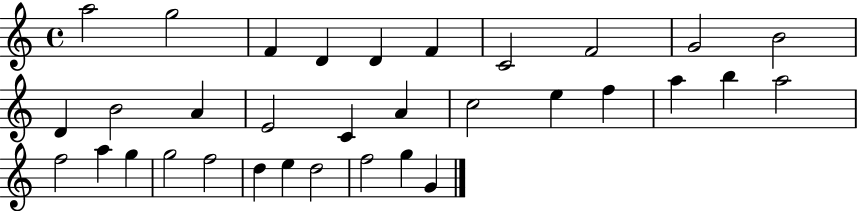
{
  \clef treble
  \time 4/4
  \defaultTimeSignature
  \key c \major
  a''2 g''2 | f'4 d'4 d'4 f'4 | c'2 f'2 | g'2 b'2 | \break d'4 b'2 a'4 | e'2 c'4 a'4 | c''2 e''4 f''4 | a''4 b''4 a''2 | \break f''2 a''4 g''4 | g''2 f''2 | d''4 e''4 d''2 | f''2 g''4 g'4 | \break \bar "|."
}